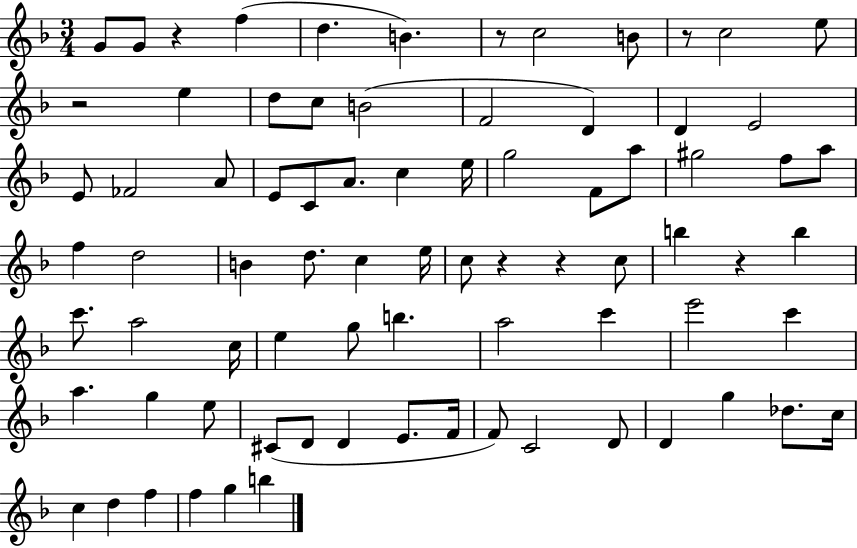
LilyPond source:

{
  \clef treble
  \numericTimeSignature
  \time 3/4
  \key f \major
  g'8 g'8 r4 f''4( | d''4. b'4.) | r8 c''2 b'8 | r8 c''2 e''8 | \break r2 e''4 | d''8 c''8 b'2( | f'2 d'4) | d'4 e'2 | \break e'8 fes'2 a'8 | e'8 c'8 a'8. c''4 e''16 | g''2 f'8 a''8 | gis''2 f''8 a''8 | \break f''4 d''2 | b'4 d''8. c''4 e''16 | c''8 r4 r4 c''8 | b''4 r4 b''4 | \break c'''8. a''2 c''16 | e''4 g''8 b''4. | a''2 c'''4 | e'''2 c'''4 | \break a''4. g''4 e''8 | cis'8( d'8 d'4 e'8. f'16 | f'8) c'2 d'8 | d'4 g''4 des''8. c''16 | \break c''4 d''4 f''4 | f''4 g''4 b''4 | \bar "|."
}